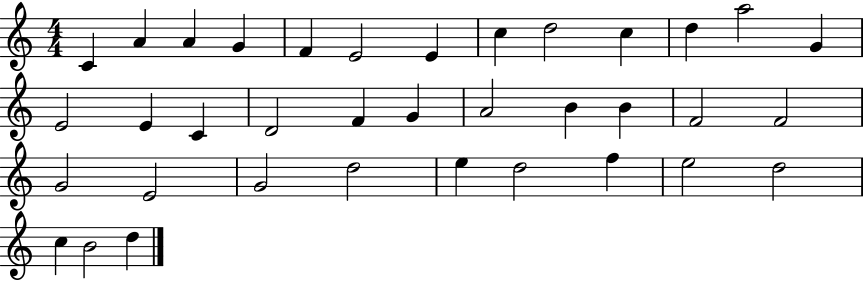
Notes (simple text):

C4/q A4/q A4/q G4/q F4/q E4/h E4/q C5/q D5/h C5/q D5/q A5/h G4/q E4/h E4/q C4/q D4/h F4/q G4/q A4/h B4/q B4/q F4/h F4/h G4/h E4/h G4/h D5/h E5/q D5/h F5/q E5/h D5/h C5/q B4/h D5/q